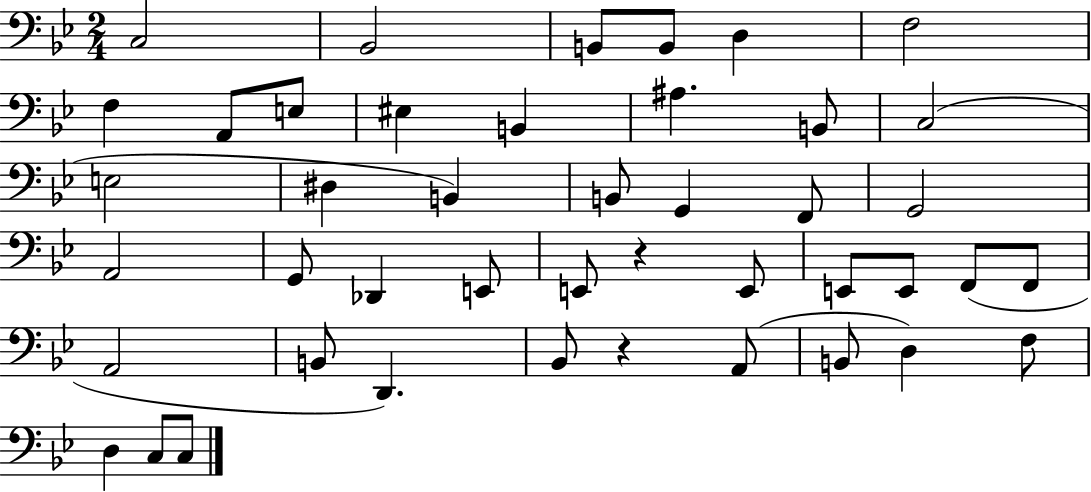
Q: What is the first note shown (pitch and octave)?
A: C3